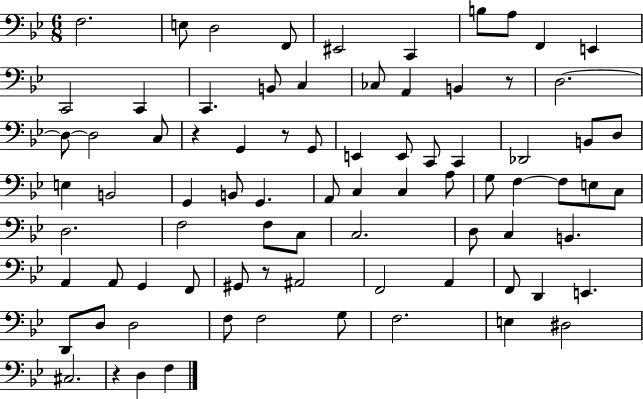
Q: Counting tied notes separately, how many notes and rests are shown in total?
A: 81